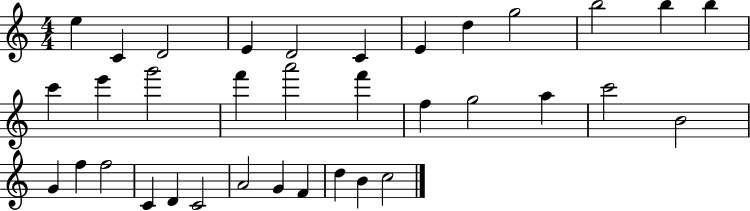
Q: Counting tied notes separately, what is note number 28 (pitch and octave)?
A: D4